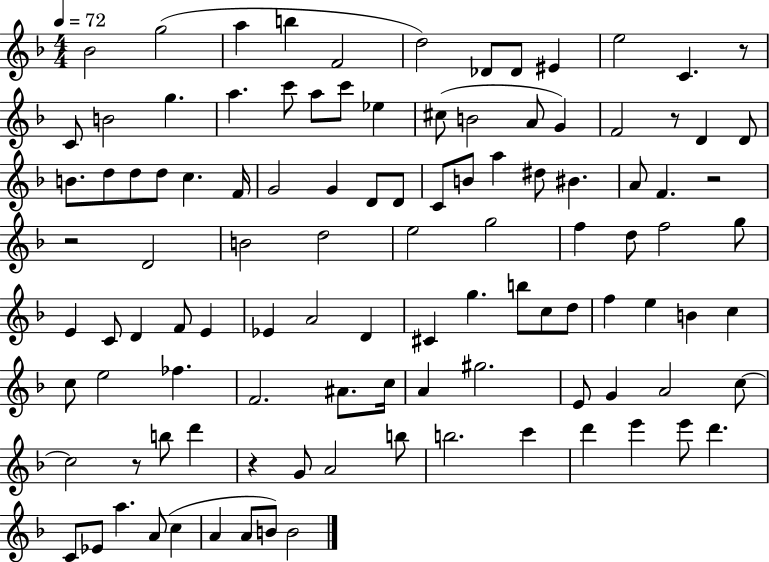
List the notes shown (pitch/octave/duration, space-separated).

Bb4/h G5/h A5/q B5/q F4/h D5/h Db4/e Db4/e E#4/q E5/h C4/q. R/e C4/e B4/h G5/q. A5/q. C6/e A5/e C6/e Eb5/q C#5/e B4/h A4/e G4/q F4/h R/e D4/q D4/e B4/e. D5/e D5/e D5/e C5/q. F4/s G4/h G4/q D4/e D4/e C4/e B4/e A5/q D#5/e B#4/q. A4/e F4/q. R/h R/h D4/h B4/h D5/h E5/h G5/h F5/q D5/e F5/h G5/e E4/q C4/e D4/q F4/e E4/q Eb4/q A4/h D4/q C#4/q G5/q. B5/e C5/e D5/e F5/q E5/q B4/q C5/q C5/e E5/h Fb5/q. F4/h. A#4/e. C5/s A4/q G#5/h. E4/e G4/q A4/h C5/e C5/h R/e B5/e D6/q R/q G4/e A4/h B5/e B5/h. C6/q D6/q E6/q E6/e D6/q. C4/e Eb4/e A5/q. A4/e C5/q A4/q A4/e B4/e B4/h